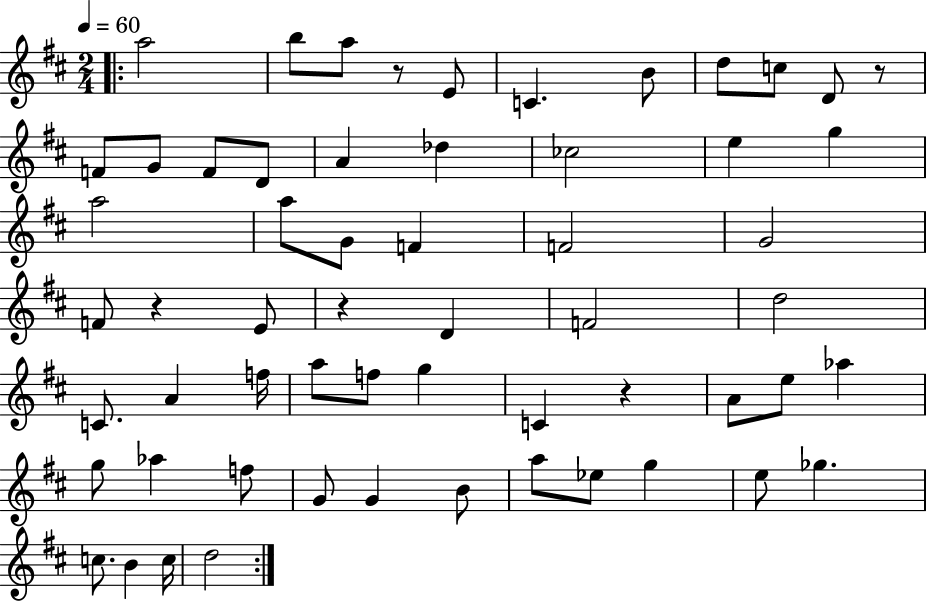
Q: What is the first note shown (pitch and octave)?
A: A5